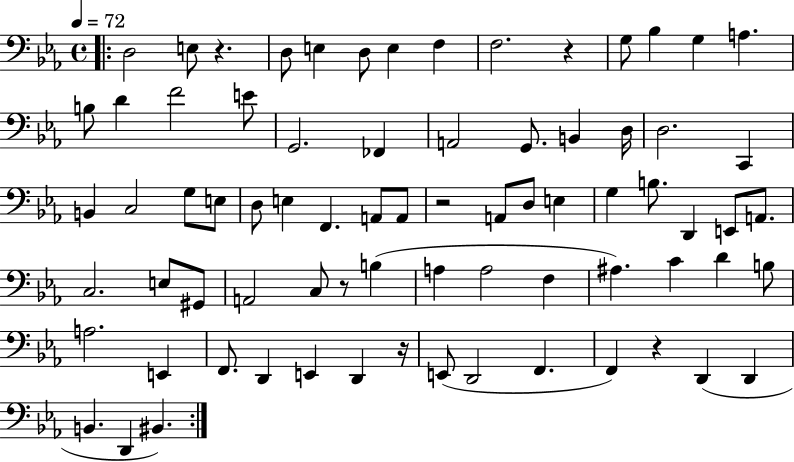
D3/h E3/e R/q. D3/e E3/q D3/e E3/q F3/q F3/h. R/q G3/e Bb3/q G3/q A3/q. B3/e D4/q F4/h E4/e G2/h. Fb2/q A2/h G2/e. B2/q D3/s D3/h. C2/q B2/q C3/h G3/e E3/e D3/e E3/q F2/q. A2/e A2/e R/h A2/e D3/e E3/q G3/q B3/e. D2/q E2/e A2/e. C3/h. E3/e G#2/e A2/h C3/e R/e B3/q A3/q A3/h F3/q A#3/q. C4/q D4/q B3/e A3/h. E2/q F2/e. D2/q E2/q D2/q R/s E2/e D2/h F2/q. F2/q R/q D2/q D2/q B2/q. D2/q B#2/q.